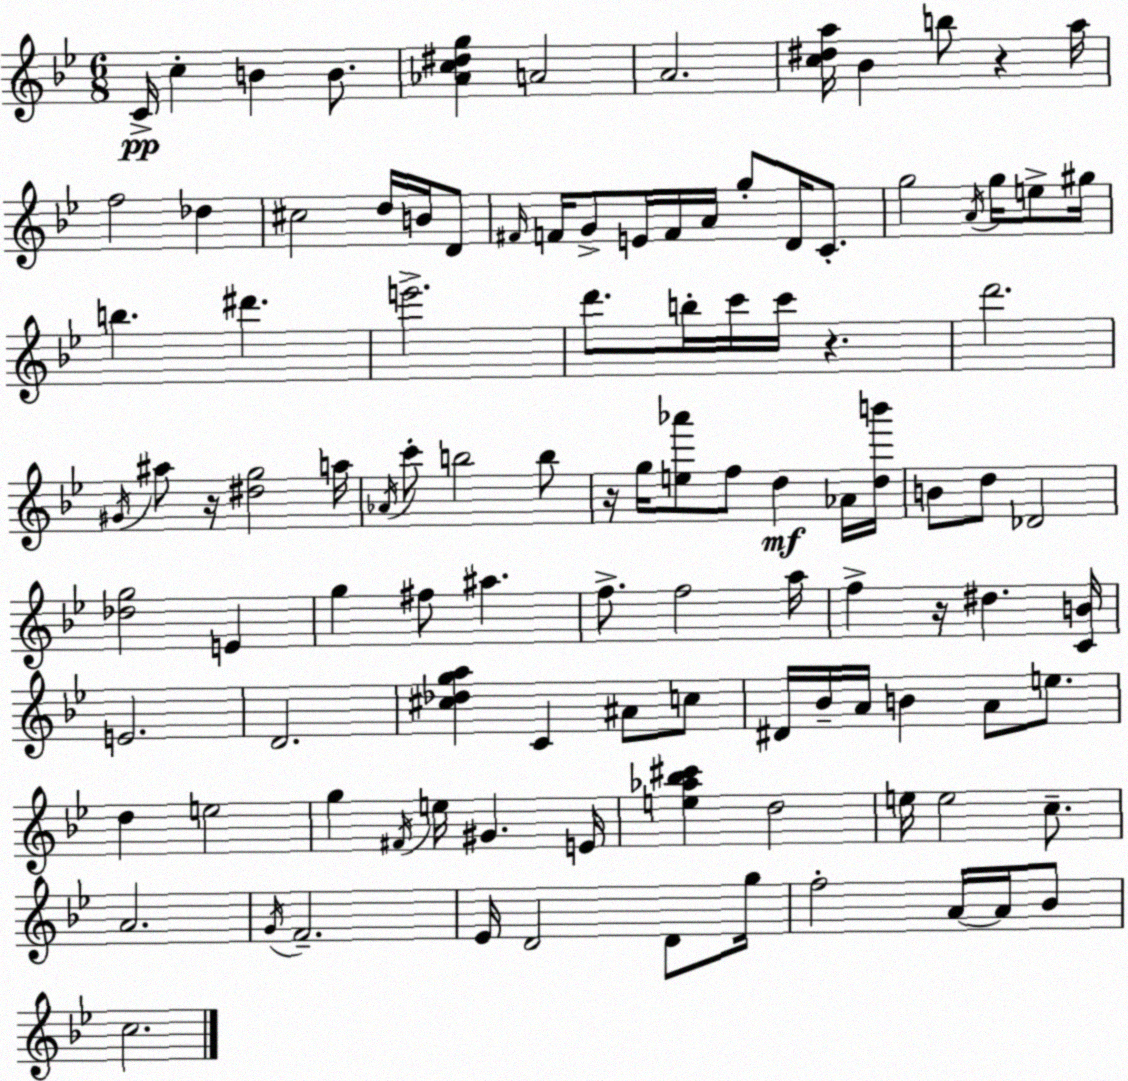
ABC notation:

X:1
T:
M:6/8
L:1/8
K:Bb
!pp!!accent!C/2 .c2 =B2 =B3/2 | [_Ac^dg]2 =A4 | A6 | [c^da]/2 B2 =b z2 a/2 |
f4 _d2 | ^c4 d/2 =B/2 D | {^F/2} =F/2 !accent!G =E/2 =F/2 A/2 .g D/2 .C3/2 | g4 {/A/2} g/2 !accent!=e ^g/2 |
=b3 ^d'3 | !accent!=e'6 | d'3/2 .=b/2 c'/2 c'/2 z3 | d'6 |
{/^G/2} ^a z/2 [^d=g]4 =a/2 | {/_A/2} .c' =b4 =b | z/2 g/2 [=e_a'] f !mf!d2 _A/2 [d=b']/2 | =B d _D4 |
[_dg]4 =E2 | g2 ^f ^a3 | !accent!f3/2 f4 a/2 | !accent!f2 z/2 ^d3 [C=B]/2 |
=E6 | D6 | [^c_dga]2 =C2 ^A =c | ^D/2 !tenuto!B/2 A/2 =B2 A =e3/2 |
d2 =e4 | g2 {/^F/2} =e/2 ^G3 =E/2 | [=e_ab^c']2 d4 | =e/2 =e4 !tenuto!c3/2 |
A6 | {/G/2} !tenuto!F6 | E/2 D4 D g/2 | .f4 A/2- A/2 B |
c6 |]